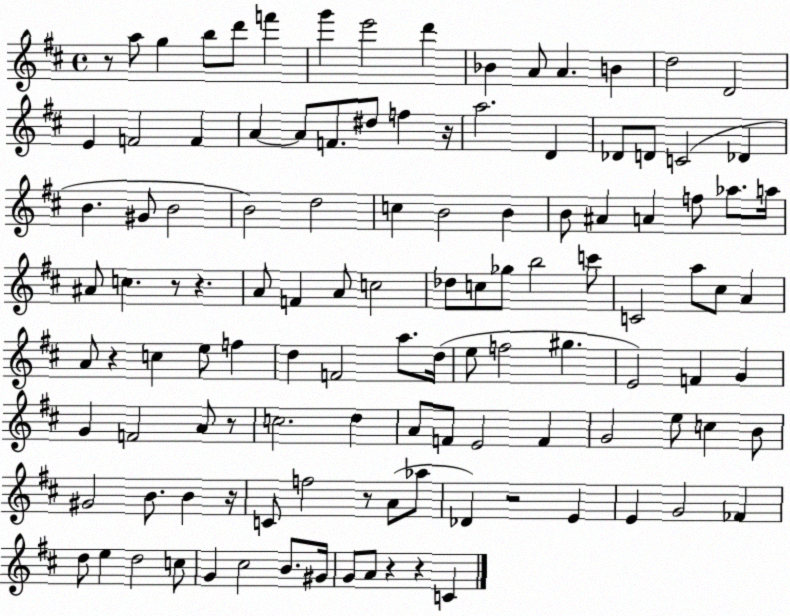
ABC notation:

X:1
T:
M:C
L:1/8
K:D
z a g2 b d' =f'2 | g'2 e'4 d'2 | _B2 A A3 =B2 | d4 D4 |
E2 =F4 =F2 | A2- A =F3/2 ^d =f2 z/2 | a6 D2 | _D =D (=C4 _D2 |
B3 ^G B4 | B4) d4 | =c2 B4 B2 | B ^A2 =A2 =f _a3/2 =a/2 |
^A =c3 z z3 | A =F2 A =c4 | _d =c _g b4 =c' | =C4 a ^c A2 |
A z2 =c2 e =f2 | d2 =F4 a3/2 (d/2 | e =f4 ^g3 | E4) =F2 G2 |
G2 =F4 A z | =c6 d2 | A =F E4 =F2 | G4 e =c2 B |
^G4 B3/2 B2 z/2 | =C =f4 z (A _a | _D2) z4 E2 | E2 G4 _F2 |
d e2 d4 =c | G2 c4 B3/2 ^G/2 | G A z2 z2 =C2 |]